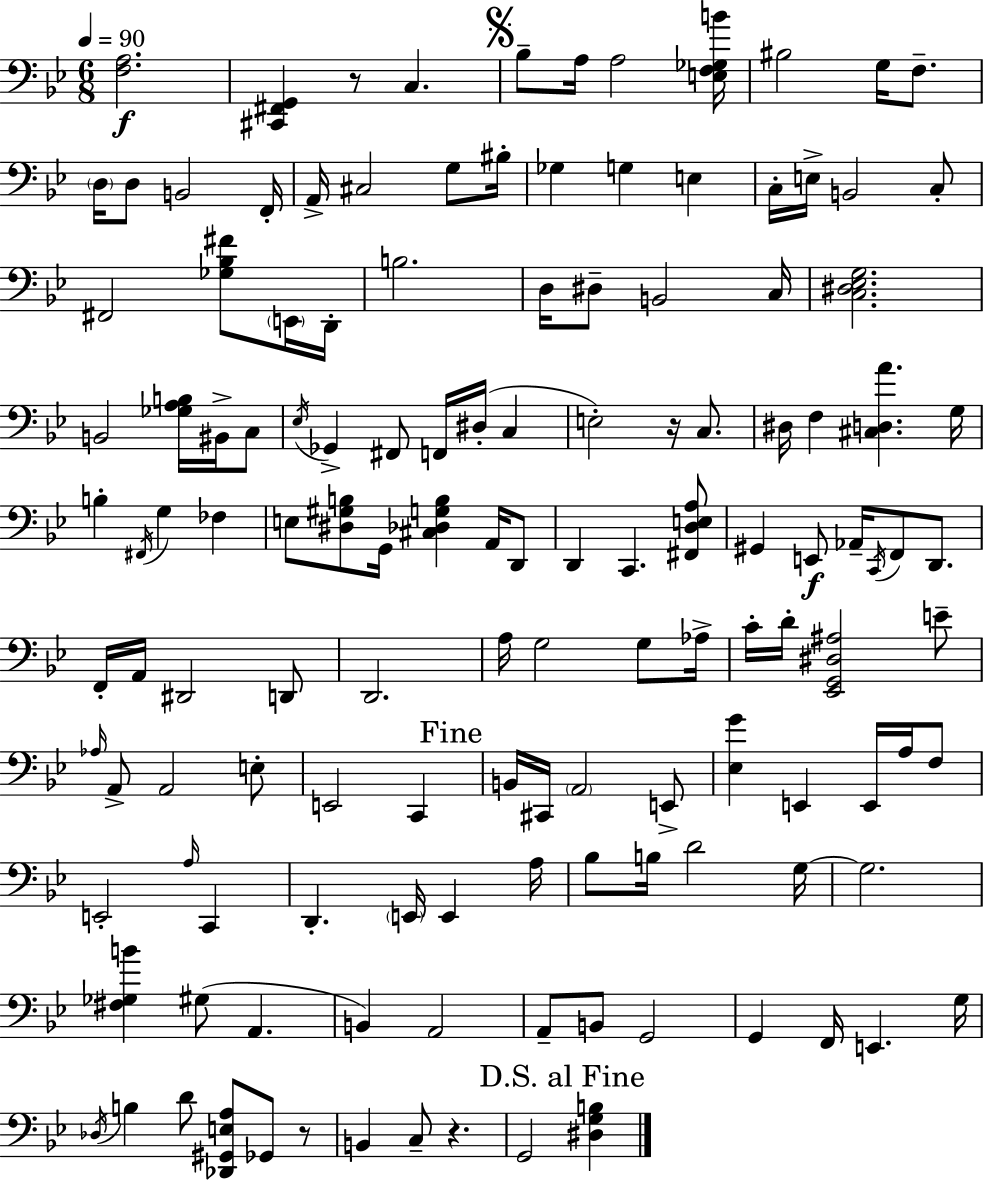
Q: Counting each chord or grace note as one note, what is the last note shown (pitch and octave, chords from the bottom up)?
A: [D#3,G3,B3]